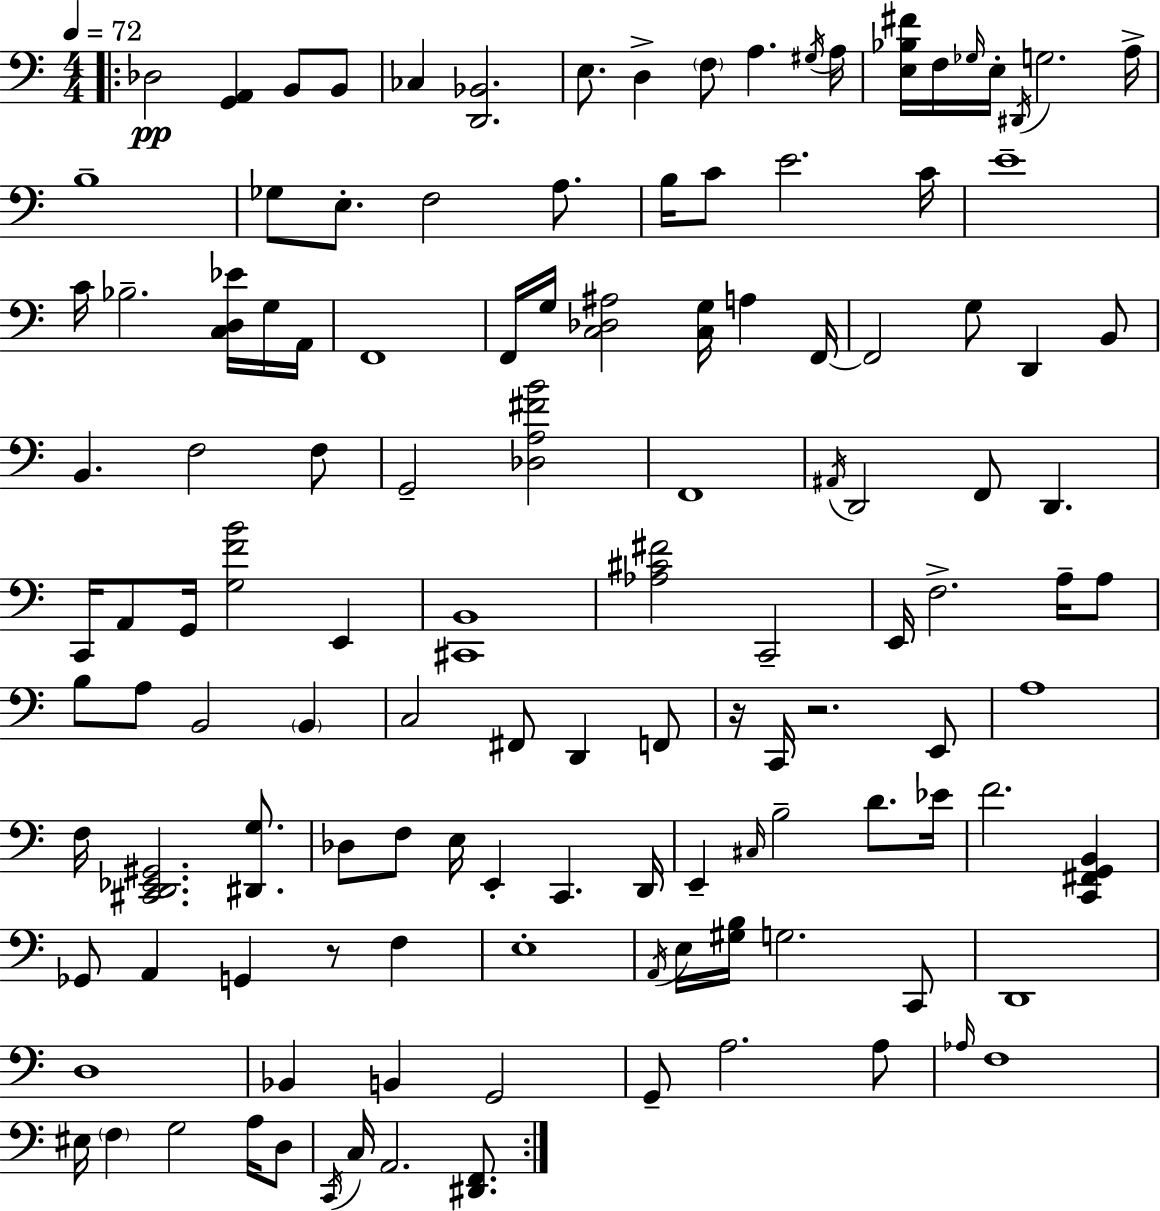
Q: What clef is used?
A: bass